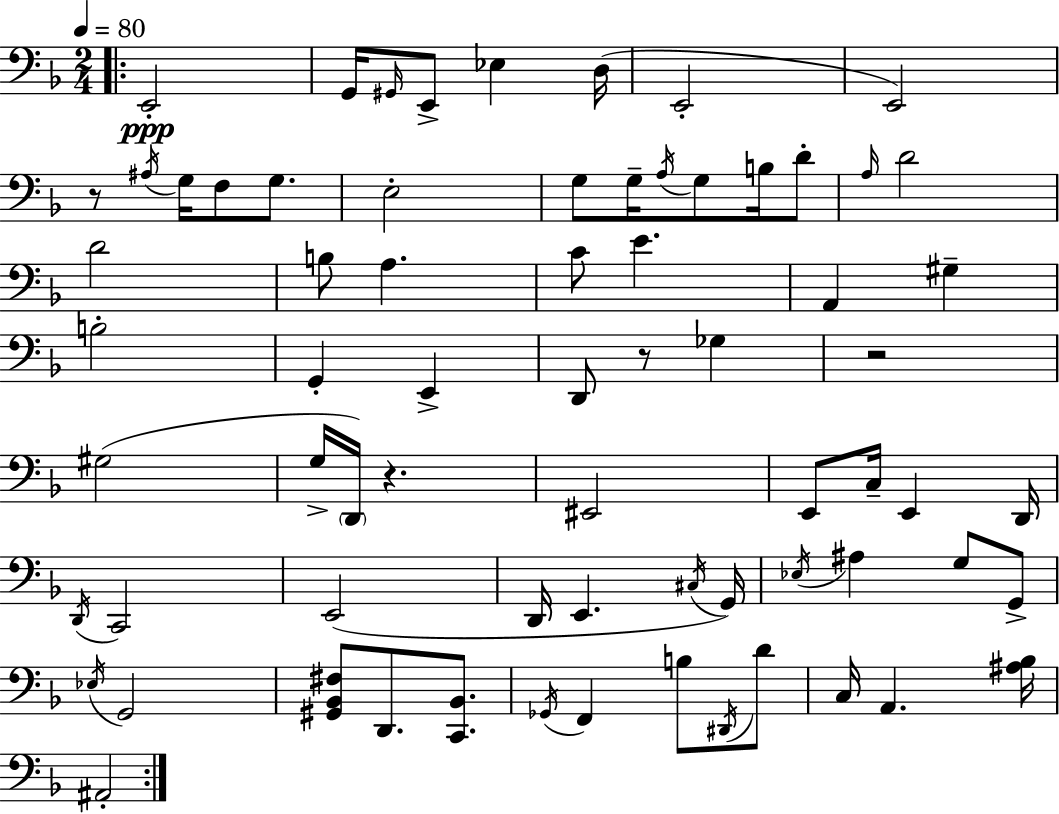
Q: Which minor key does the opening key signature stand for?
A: D minor